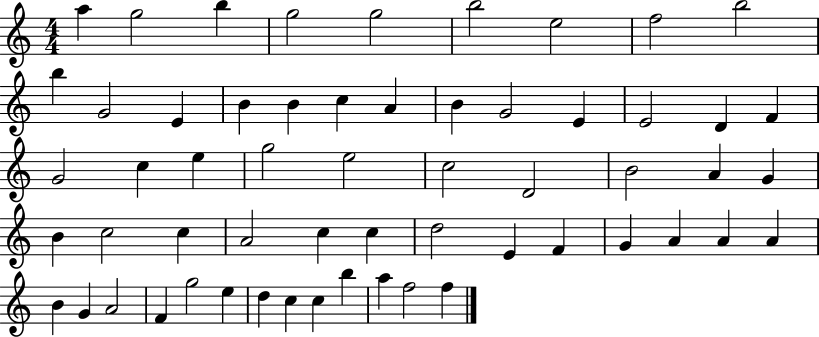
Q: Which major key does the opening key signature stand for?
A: C major